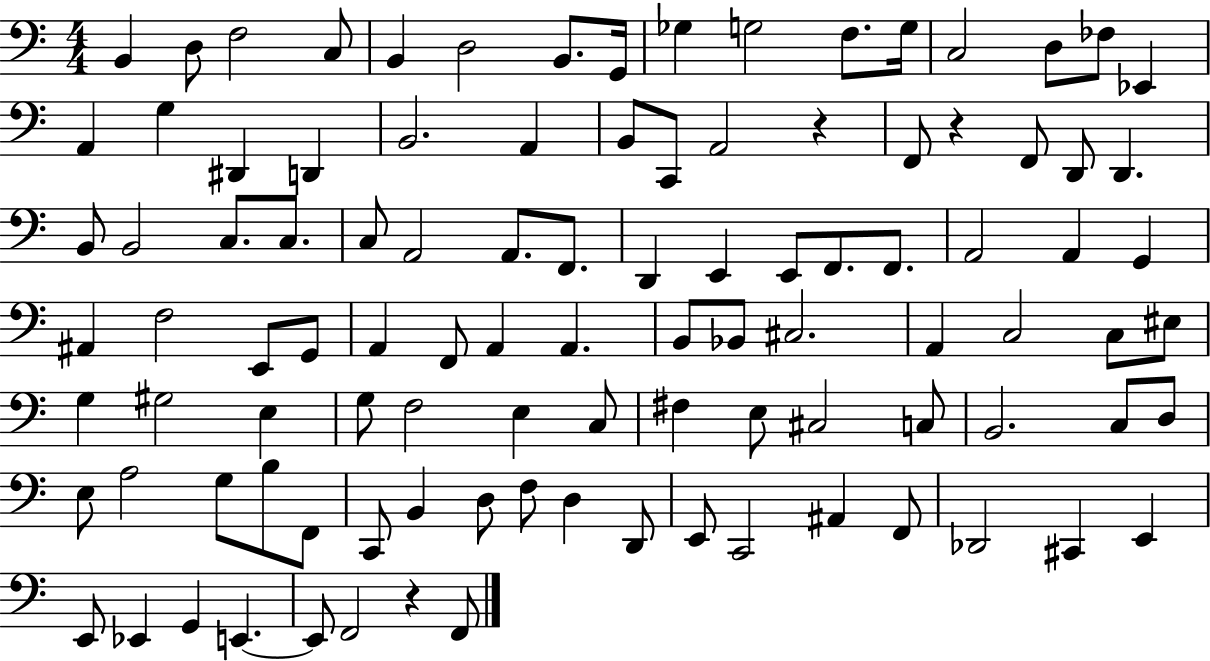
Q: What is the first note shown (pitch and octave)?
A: B2